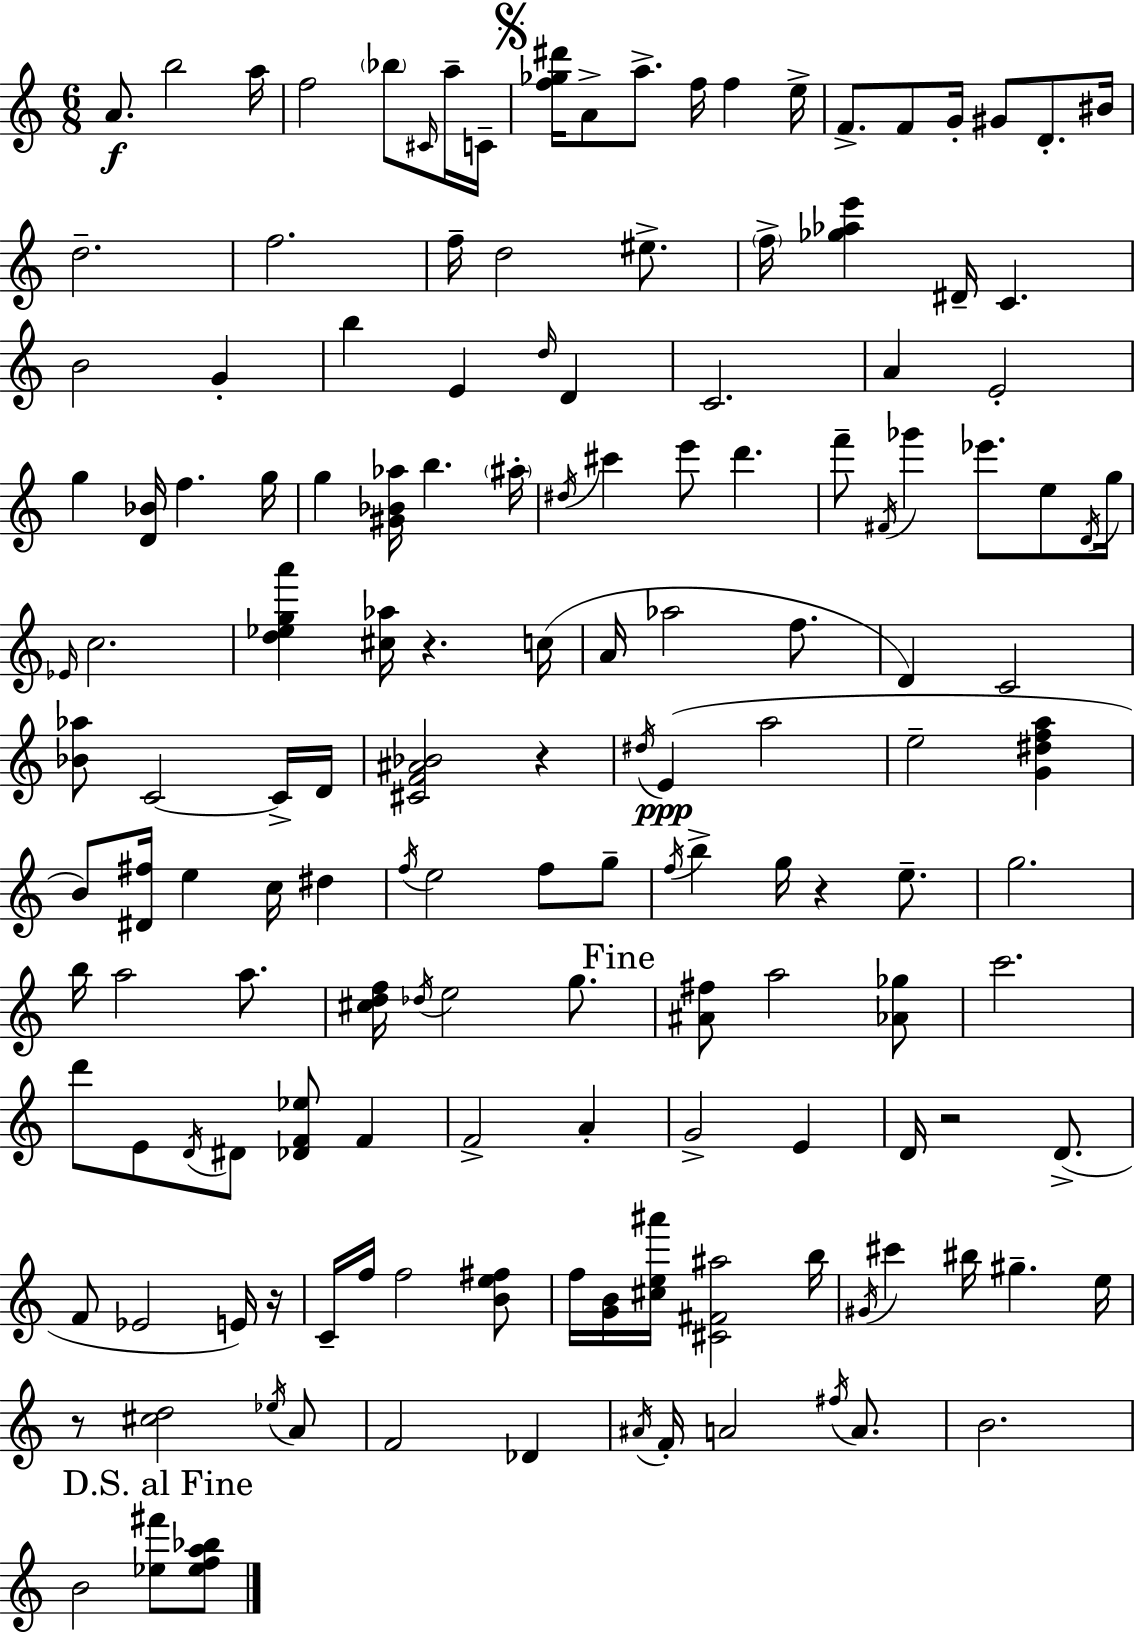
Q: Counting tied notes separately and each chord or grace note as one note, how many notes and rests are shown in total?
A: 151